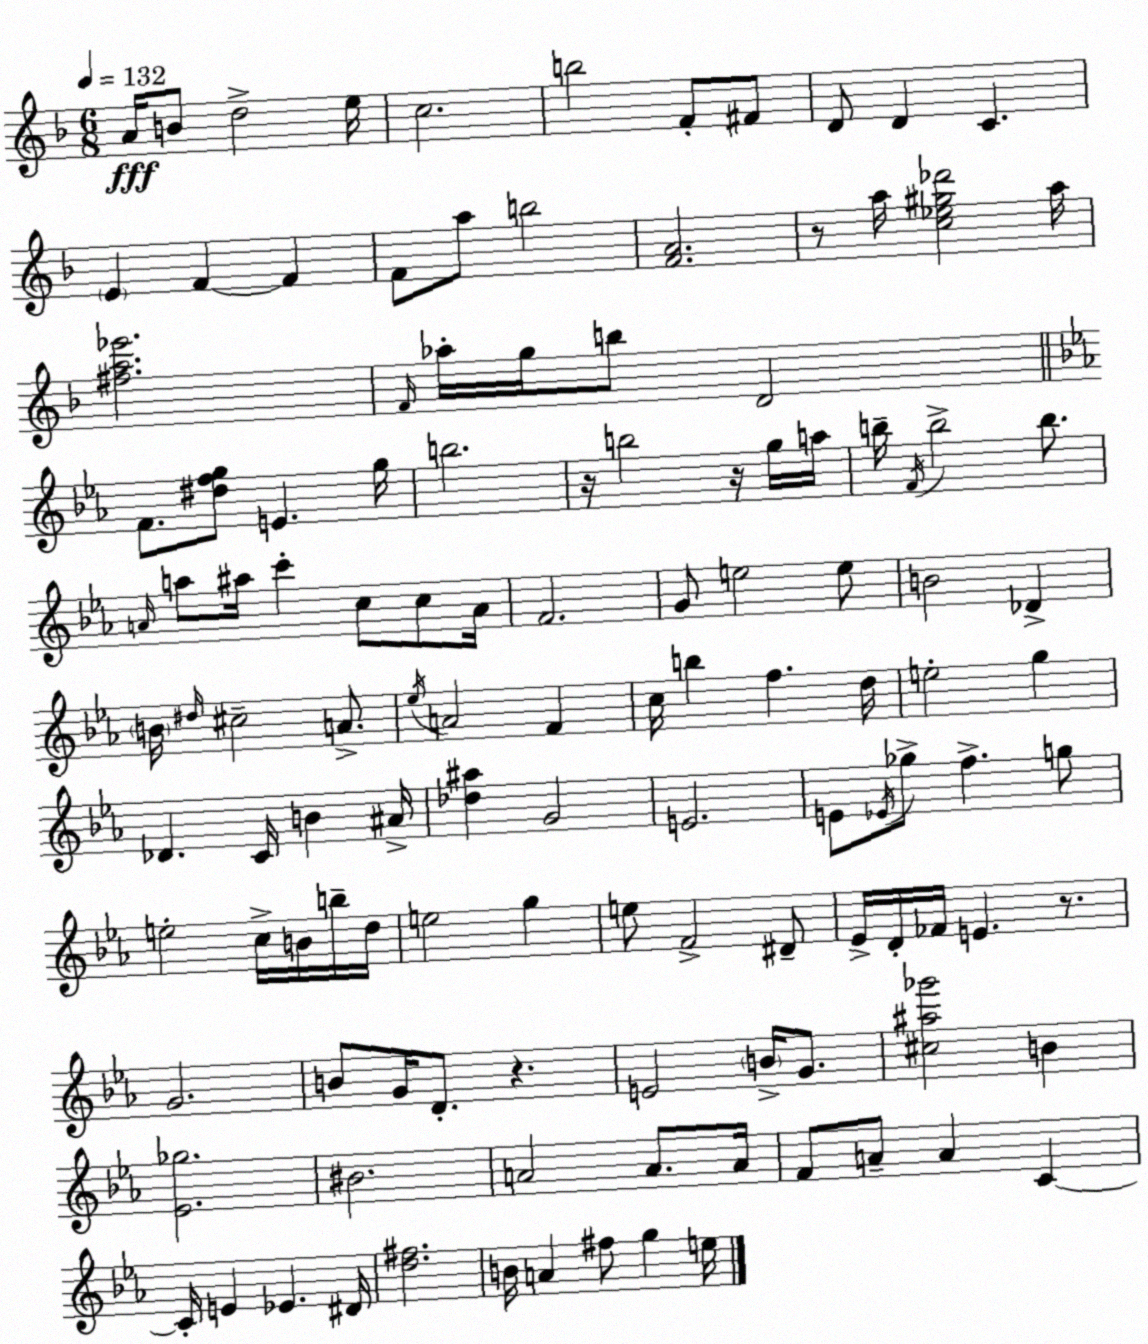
X:1
T:
M:6/8
L:1/8
Q:1/4=132
K:F
!fff!A/2 =B !accent!d4 e/2 | c6 | =b4 .F ^F | D D2 C3 |
E2 F2- F2 | F a =b4 | [FA]6 | z a/2 [c_e^g_d']4 a/2 |
[^fa_e']6 | {F/2} ._a/2 g/2 =b D4 ||
K:Eb
F3/2 [^dfg] =E3 g/2 | =b6 | z/2 =b4 z/2 g/2 =a/2 | !tenuto!=b/2 {/F/2} !accent!=b4 =b3/2 |
{=A/2} =a ^a/2 .c'2 c c =A/2 | F6 | G =e4 =e | =B4 !accent!_D2 |
=B/2 {^d/2} !tenuto!^c4 !accent!=A3/2 | {/e/2} =A4 F2 | c/2 =b2 f3 d/2 | .=e4 g2 |
_D3 C/2 =B2 !accent!^A/2 | [_d^a]2 G4 | =E6 | =E {/_E/2} !accent!_g !accent!f3 =g |
.=e4 !accent!c/2 =B/2 !tenuto!=b/2 d/2 | =e4 g2 | =e !accent!F4 !tenuto!^D | !accent!E/2 .D/2 _F/2 =E3 z3/2 |
G6 | =B G/2 .D3/2 z3 | =E4 !accent!=B/2 G3/2 | [^c^a_g']4 =B2 |
[E_g]6 | ^B6 | =A4 =A3/2 =A/2 | F !tenuto!=A =A2 C2- |
.C/2 =E2 _E3 ^D/2 | [d^f]6 | =B/2 =A2 ^f g2 =e/2 |]